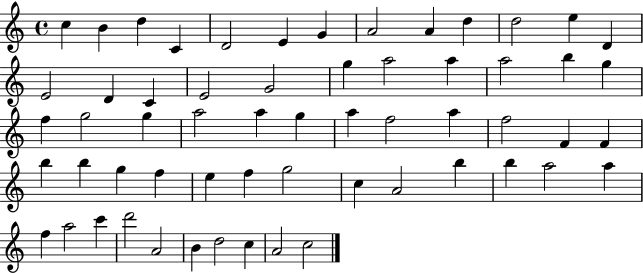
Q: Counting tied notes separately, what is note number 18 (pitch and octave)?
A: G4